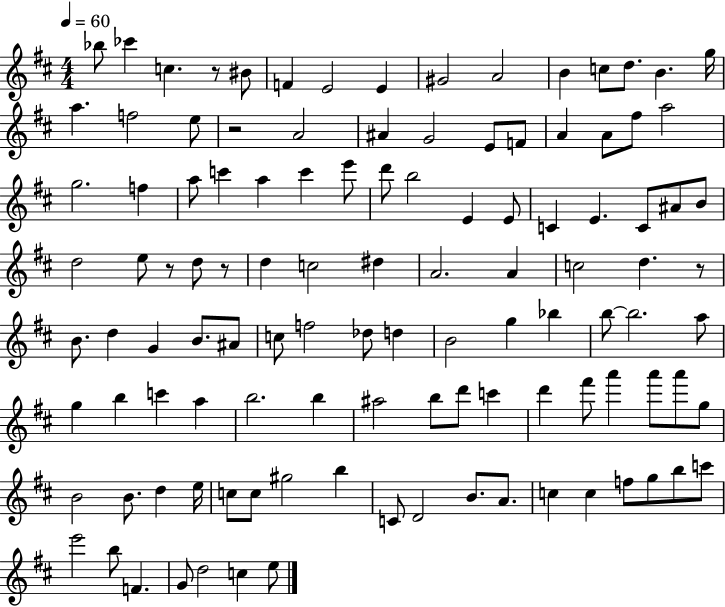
{
  \clef treble
  \numericTimeSignature
  \time 4/4
  \key d \major
  \tempo 4 = 60
  bes''8 ces'''4 c''4. r8 bis'8 | f'4 e'2 e'4 | gis'2 a'2 | b'4 c''8 d''8. b'4. g''16 | \break a''4. f''2 e''8 | r2 a'2 | ais'4 g'2 e'8 f'8 | a'4 a'8 fis''8 a''2 | \break g''2. f''4 | a''8 c'''4 a''4 c'''4 e'''8 | d'''8 b''2 e'4 e'8 | c'4 e'4. c'8 ais'8 b'8 | \break d''2 e''8 r8 d''8 r8 | d''4 c''2 dis''4 | a'2. a'4 | c''2 d''4. r8 | \break b'8. d''4 g'4 b'8. ais'8 | c''8 f''2 des''8 d''4 | b'2 g''4 bes''4 | b''8~ b''2. a''8 | \break g''4 b''4 c'''4 a''4 | b''2. b''4 | ais''2 b''8 d'''8 c'''4 | d'''4 fis'''8 a'''4 a'''8 a'''8 g''8 | \break b'2 b'8. d''4 e''16 | c''8 c''8 gis''2 b''4 | c'8 d'2 b'8. a'8. | c''4 c''4 f''8 g''8 b''8 c'''8 | \break e'''2 b''8 f'4. | g'8 d''2 c''4 e''8 | \bar "|."
}